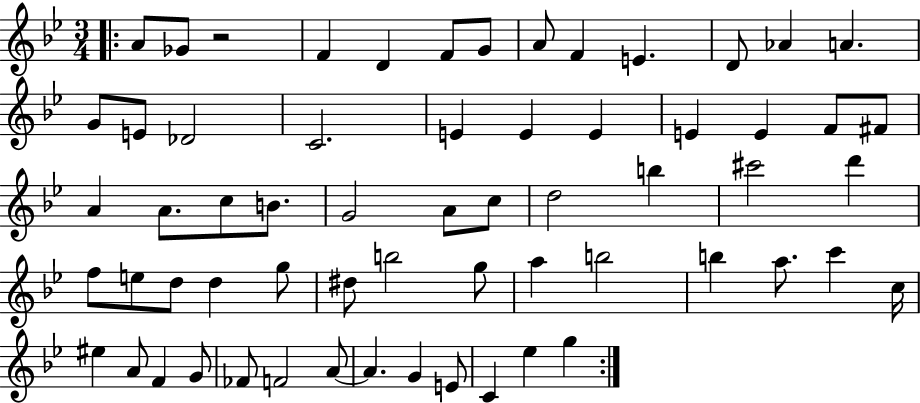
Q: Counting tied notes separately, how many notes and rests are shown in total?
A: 62